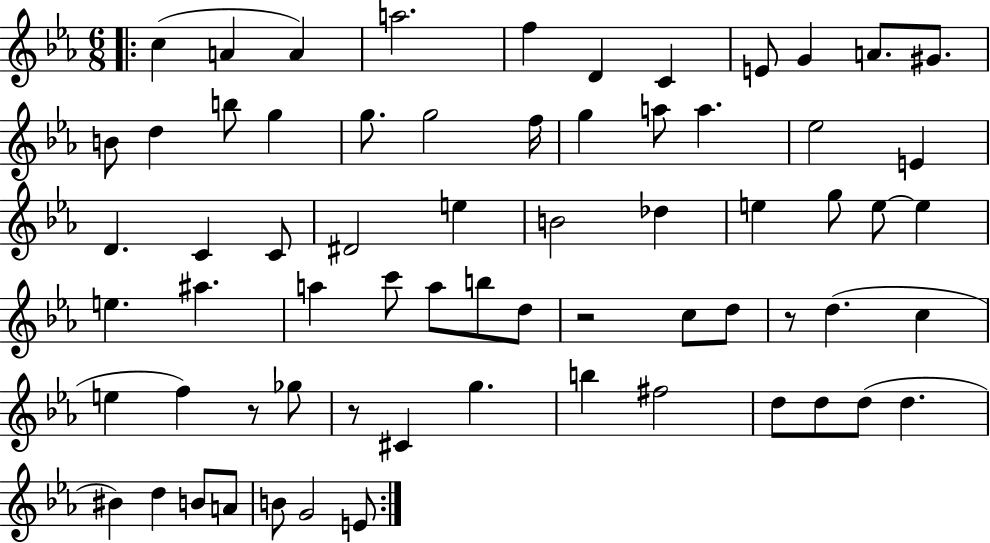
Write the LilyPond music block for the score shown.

{
  \clef treble
  \numericTimeSignature
  \time 6/8
  \key ees \major
  \repeat volta 2 { \bar ".|:" c''4( a'4 a'4) | a''2. | f''4 d'4 c'4 | e'8 g'4 a'8. gis'8. | \break b'8 d''4 b''8 g''4 | g''8. g''2 f''16 | g''4 a''8 a''4. | ees''2 e'4 | \break d'4. c'4 c'8 | dis'2 e''4 | b'2 des''4 | e''4 g''8 e''8~ e''4 | \break e''4. ais''4. | a''4 c'''8 a''8 b''8 d''8 | r2 c''8 d''8 | r8 d''4.( c''4 | \break e''4 f''4) r8 ges''8 | r8 cis'4 g''4. | b''4 fis''2 | d''8 d''8 d''8( d''4. | \break bis'4) d''4 b'8 a'8 | b'8 g'2 e'8 | }
}